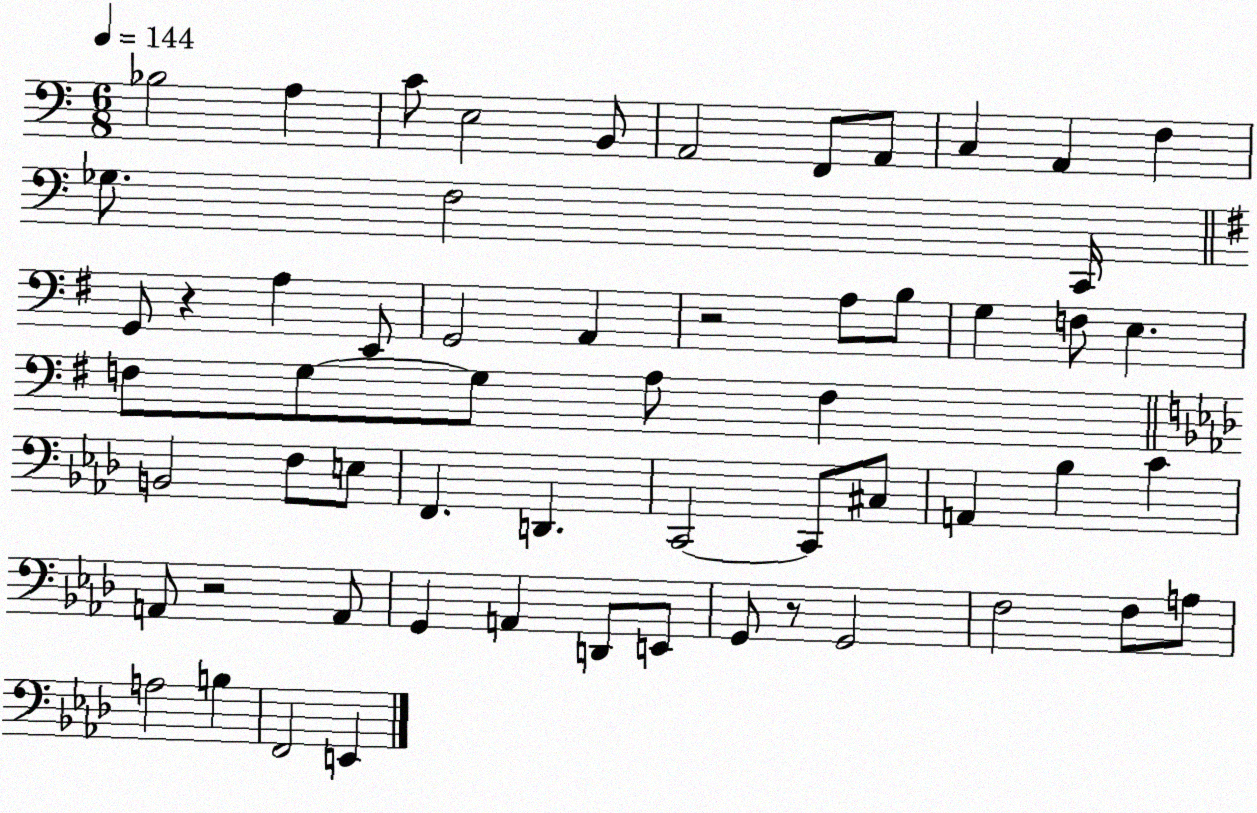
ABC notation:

X:1
T:
M:6/8
L:1/8
Q:1/4=144
K:C clef=bass
_B,4 A,2 | C E,4 B,, | A,,4 F,, A,, | C,2 A,,2 F,2 |
_G,3/2 F,4 C,,/2 ||
K:G clef=bass
G,, z2 A,2 E,, | G,,4 A,,2 | z4 A, B, | G,2 =F, E,3 |
=F, G,- G, A, =F,2 ||
K:Ab clef=bass
=B,,4 F, =E, | F,,3 =D,,3 | C,,4- C,, ^C, | =A,,2 B,2 C2 |
=A,, z4 =A,, | G,,2 =A,,2 =D,, =E,, | G,, z G,,4 | F,4 F, =A, |
=A,4 =B,2 | F,,4 =E,,2 |]